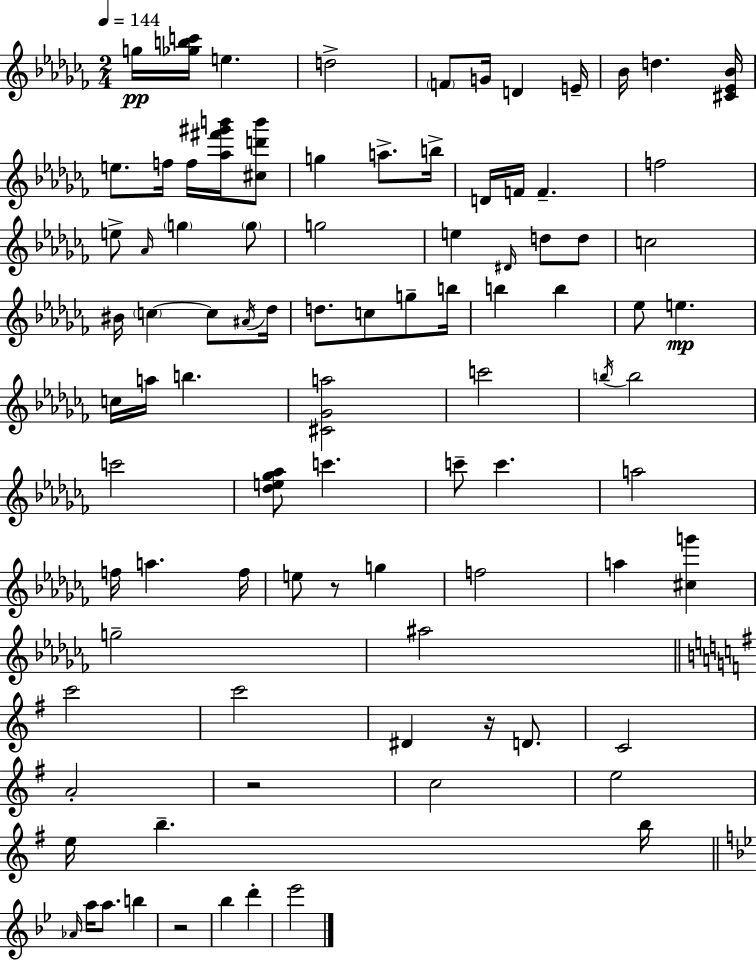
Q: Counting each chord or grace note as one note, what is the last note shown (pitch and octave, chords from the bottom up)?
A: Eb6